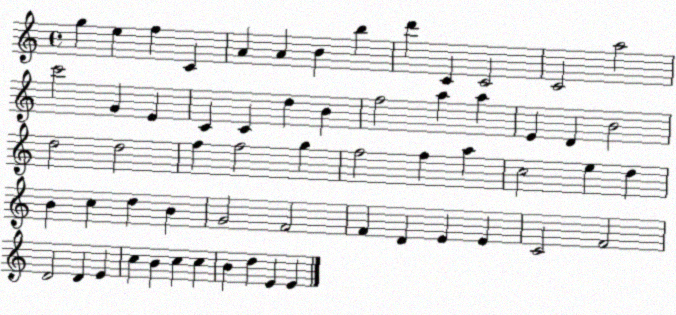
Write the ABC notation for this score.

X:1
T:
M:C
L:1/8
K:C
g2 e2 f2 C2 | A2 A2 B2 b2 | d'2 C2 C4 | C4 a4 |
c'4 G2 E2 | C2 C2 d2 B2 | f4 a2 a2 | E2 D2 B4 |
d4 d4 | f2 f4 g2 | f4 f2 a2 | c4 e2 d2 |
B2 c2 d2 B2 | G4 F4 | F2 D2 E2 E2 | C4 F4 |
D4 D2 E2 | c2 B2 c2 c2 | B2 d2 E2 E2 |]